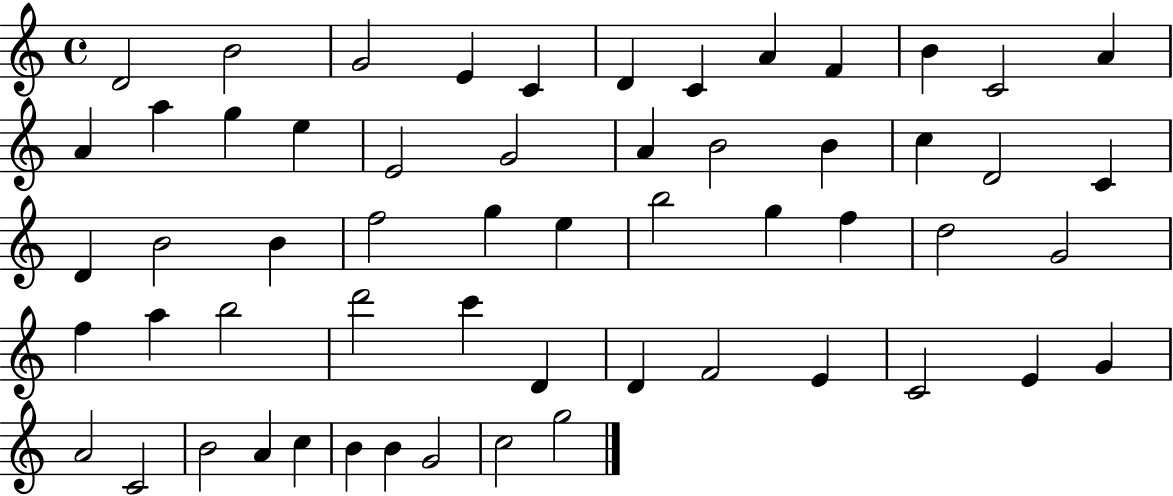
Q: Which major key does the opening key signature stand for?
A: C major